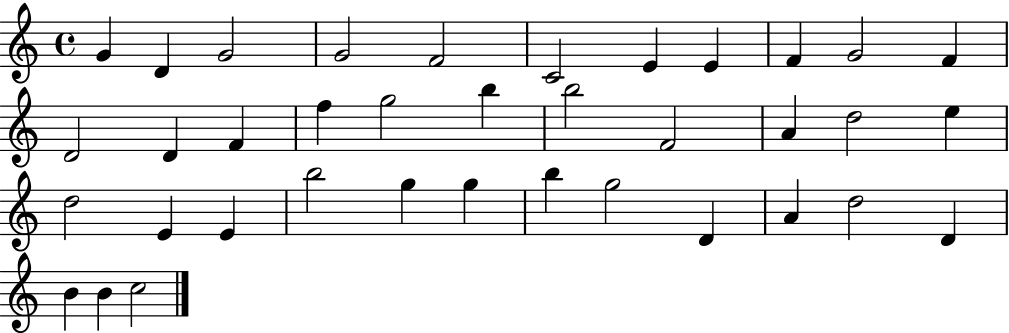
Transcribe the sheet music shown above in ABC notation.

X:1
T:
M:C
L:1/8
K:C
G2 D2 G4 | G4 F4 | C4 E2 E2 | F2 G4 F2 |
D4 D2 F2 | f2 g4 b2 | b4 F4 | A2 d4 e2 |
d4 E2 E2 | b4 g2 g2 | b2 g4 D2 | A2 d4 D2 |
B2 B2 c4 |]